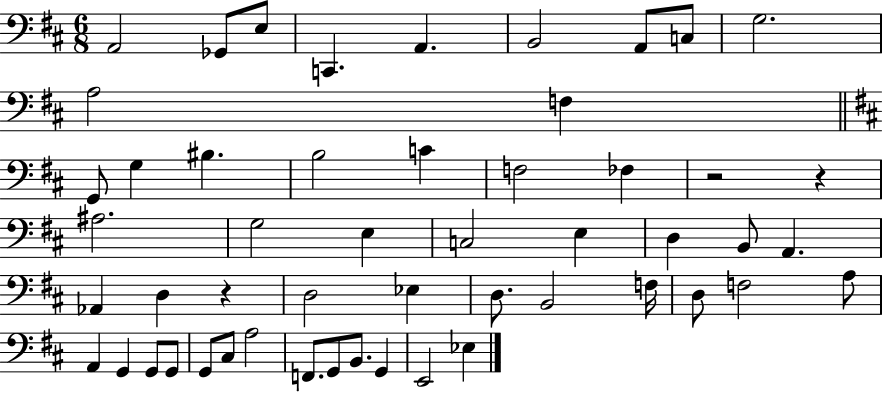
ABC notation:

X:1
T:
M:6/8
L:1/8
K:D clef=bass
A,,4 _G,, E, | =C,,3 A,,3 | B,,4 A,, =C, | G,6 |
A,4 =F,2 ||
K:D clef=bass
G,, G,2 ^B,3 | B,4 =C2 | =F,4 _F,2 | z4 z2 |
^A,6 | G,4 E,2 | =C,4 E,2 | D,2 B,, A,,3 |
_A,,2 D,2 z2 | D,4 _E,2 | D,3/2 B,,4 =F,/2 | D, =F,4 A, |
A,,2 G,,2 G,, G,, | G,, C, A,4 | =F,,3/2 G,, B,,3/2 G,,2 | E,,4 _E,2 |]